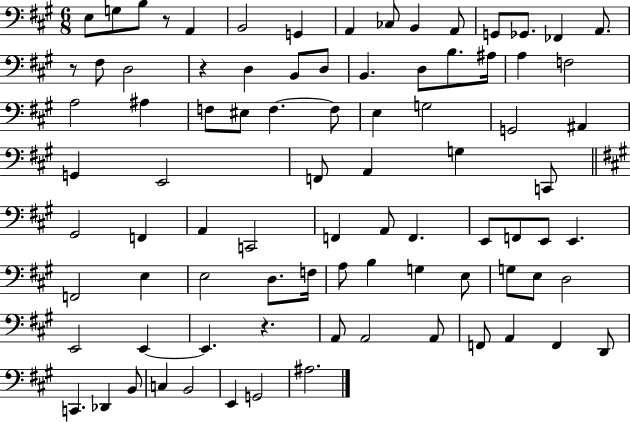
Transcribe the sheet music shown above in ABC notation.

X:1
T:
M:6/8
L:1/8
K:A clef=bass
E, =G, B, z A,,2 | B,,4 =G,,2 | A,,2 _C, B,,2 A,, | =G,, _G,,3/2 _F,,2 A,,3/2 |
z F, D,4 | z2 D,2 B,, D, | B,,3 D, B,3/2 ^A,/2 | A,2 =F,4 |
A,4 ^A,2 | =F, ^E, =F,3- =F, | E,2 =G,4 | =G,,4 ^A,,2 |
=G,,2 E,,4 | =F,, A,,2 =G,2 =C,, ||
K:A clef=bass
G,,4 =F,,2 | A,,2 =C,,4 | =F,,2 A,, =F,,3 | E,, =F,, E,, E,,3 |
=F,,4 E,2 | E,4 D,3/2 =F,/2 | A, B,2 =G,2 E, | =G, E, D,4 |
E,,4 E,,2- | E,,3 z3 | A,, A,,4 A,, | =F,, A,,2 =F,,2 D,, |
=C,,3 _D,,2 B,, | =C,2 B,,4 | E,,2 =G,,4 | ^A,6 |]